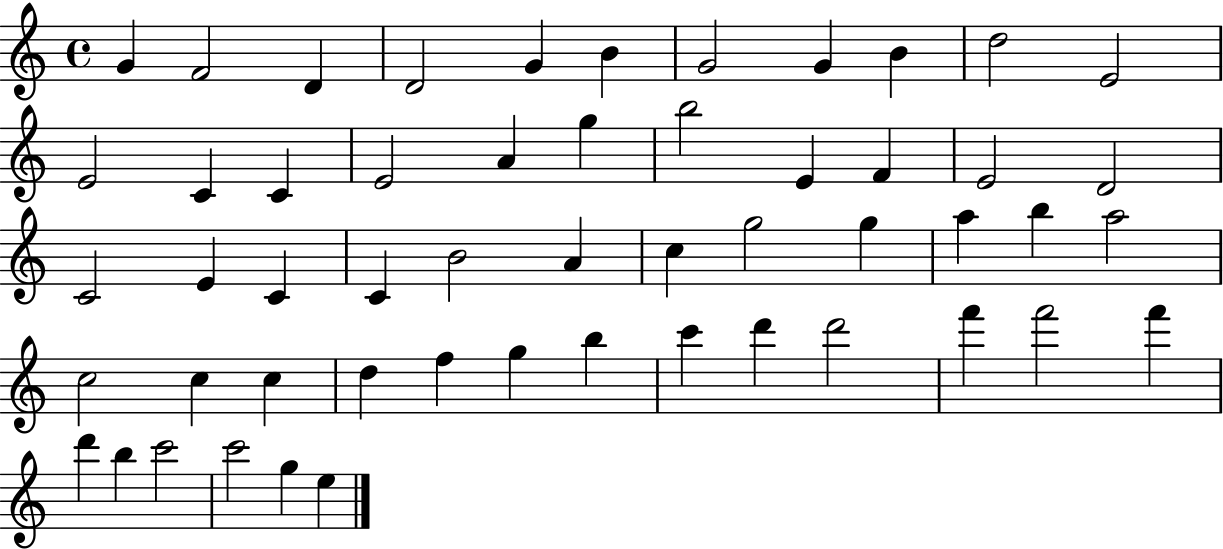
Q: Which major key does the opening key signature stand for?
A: C major